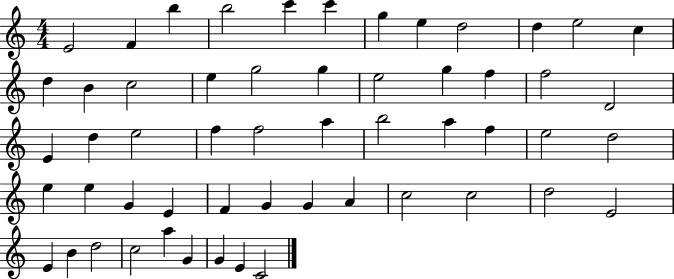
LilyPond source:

{
  \clef treble
  \numericTimeSignature
  \time 4/4
  \key c \major
  e'2 f'4 b''4 | b''2 c'''4 c'''4 | g''4 e''4 d''2 | d''4 e''2 c''4 | \break d''4 b'4 c''2 | e''4 g''2 g''4 | e''2 g''4 f''4 | f''2 d'2 | \break e'4 d''4 e''2 | f''4 f''2 a''4 | b''2 a''4 f''4 | e''2 d''2 | \break e''4 e''4 g'4 e'4 | f'4 g'4 g'4 a'4 | c''2 c''2 | d''2 e'2 | \break e'4 b'4 d''2 | c''2 a''4 g'4 | g'4 e'4 c'2 | \bar "|."
}